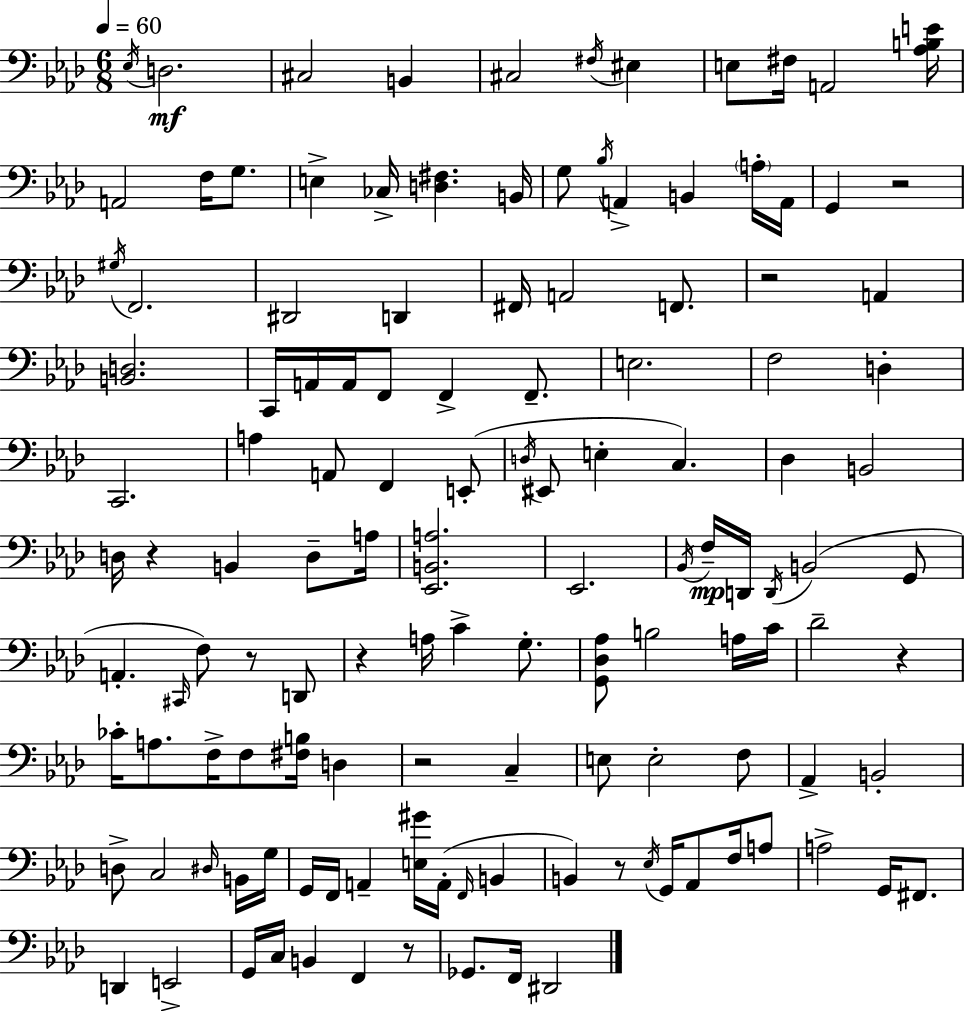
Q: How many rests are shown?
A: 9